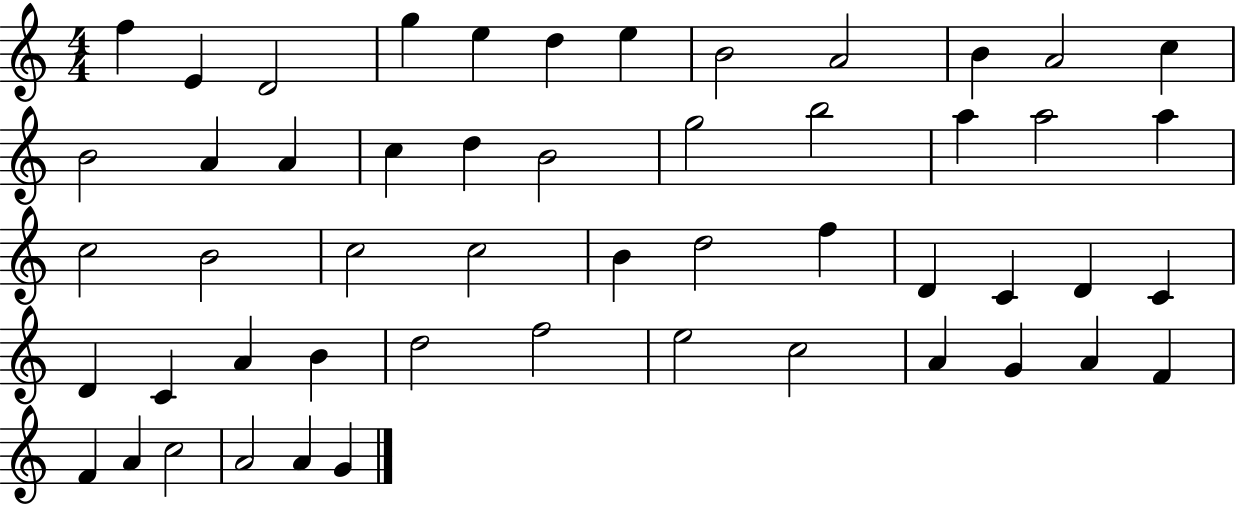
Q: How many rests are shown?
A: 0